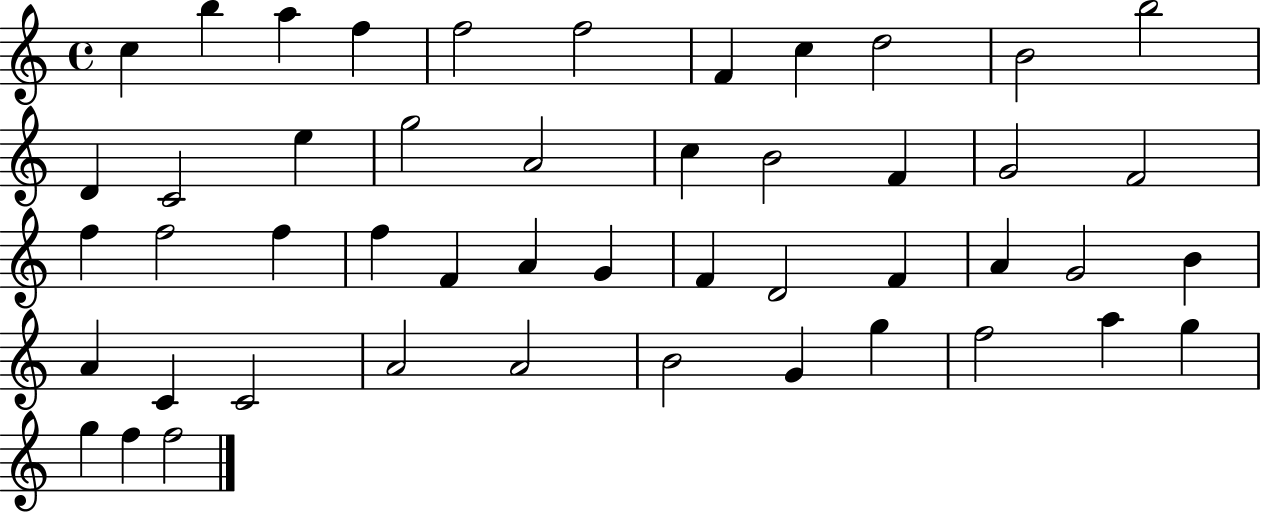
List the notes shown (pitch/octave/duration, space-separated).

C5/q B5/q A5/q F5/q F5/h F5/h F4/q C5/q D5/h B4/h B5/h D4/q C4/h E5/q G5/h A4/h C5/q B4/h F4/q G4/h F4/h F5/q F5/h F5/q F5/q F4/q A4/q G4/q F4/q D4/h F4/q A4/q G4/h B4/q A4/q C4/q C4/h A4/h A4/h B4/h G4/q G5/q F5/h A5/q G5/q G5/q F5/q F5/h